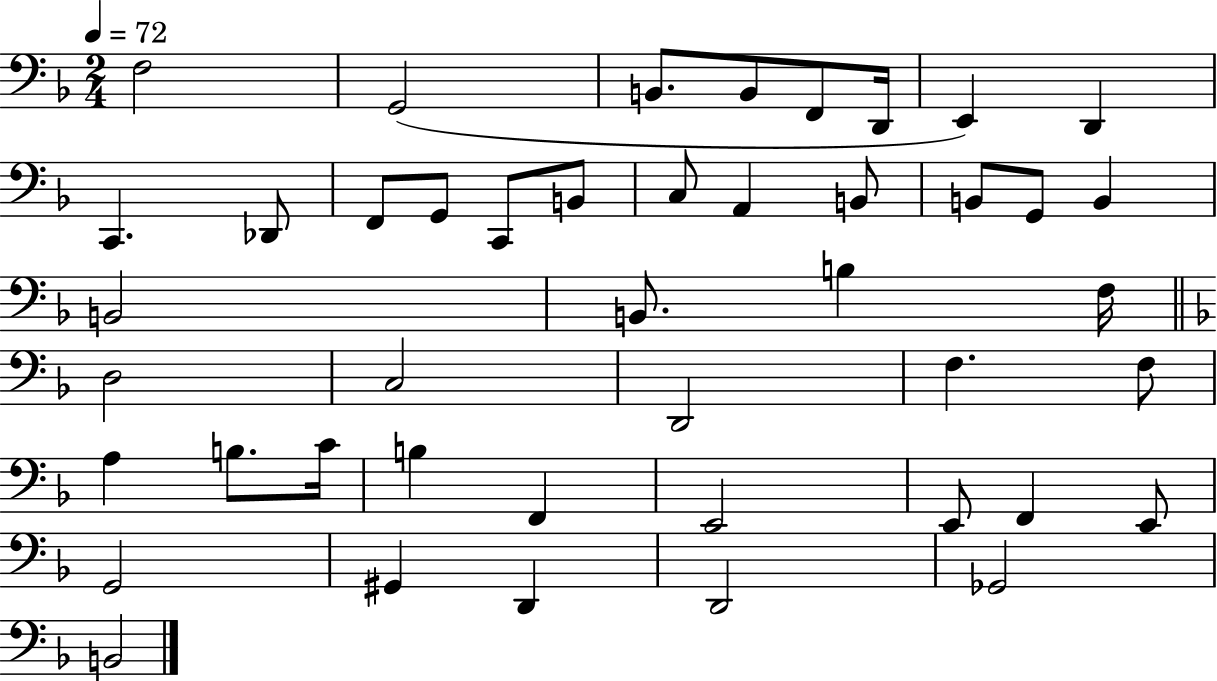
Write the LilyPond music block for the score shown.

{
  \clef bass
  \numericTimeSignature
  \time 2/4
  \key f \major
  \tempo 4 = 72
  f2 | g,2( | b,8. b,8 f,8 d,16 | e,4) d,4 | \break c,4. des,8 | f,8 g,8 c,8 b,8 | c8 a,4 b,8 | b,8 g,8 b,4 | \break b,2 | b,8. b4 f16 | \bar "||" \break \key f \major d2 | c2 | d,2 | f4. f8 | \break a4 b8. c'16 | b4 f,4 | e,2 | e,8 f,4 e,8 | \break g,2 | gis,4 d,4 | d,2 | ges,2 | \break b,2 | \bar "|."
}